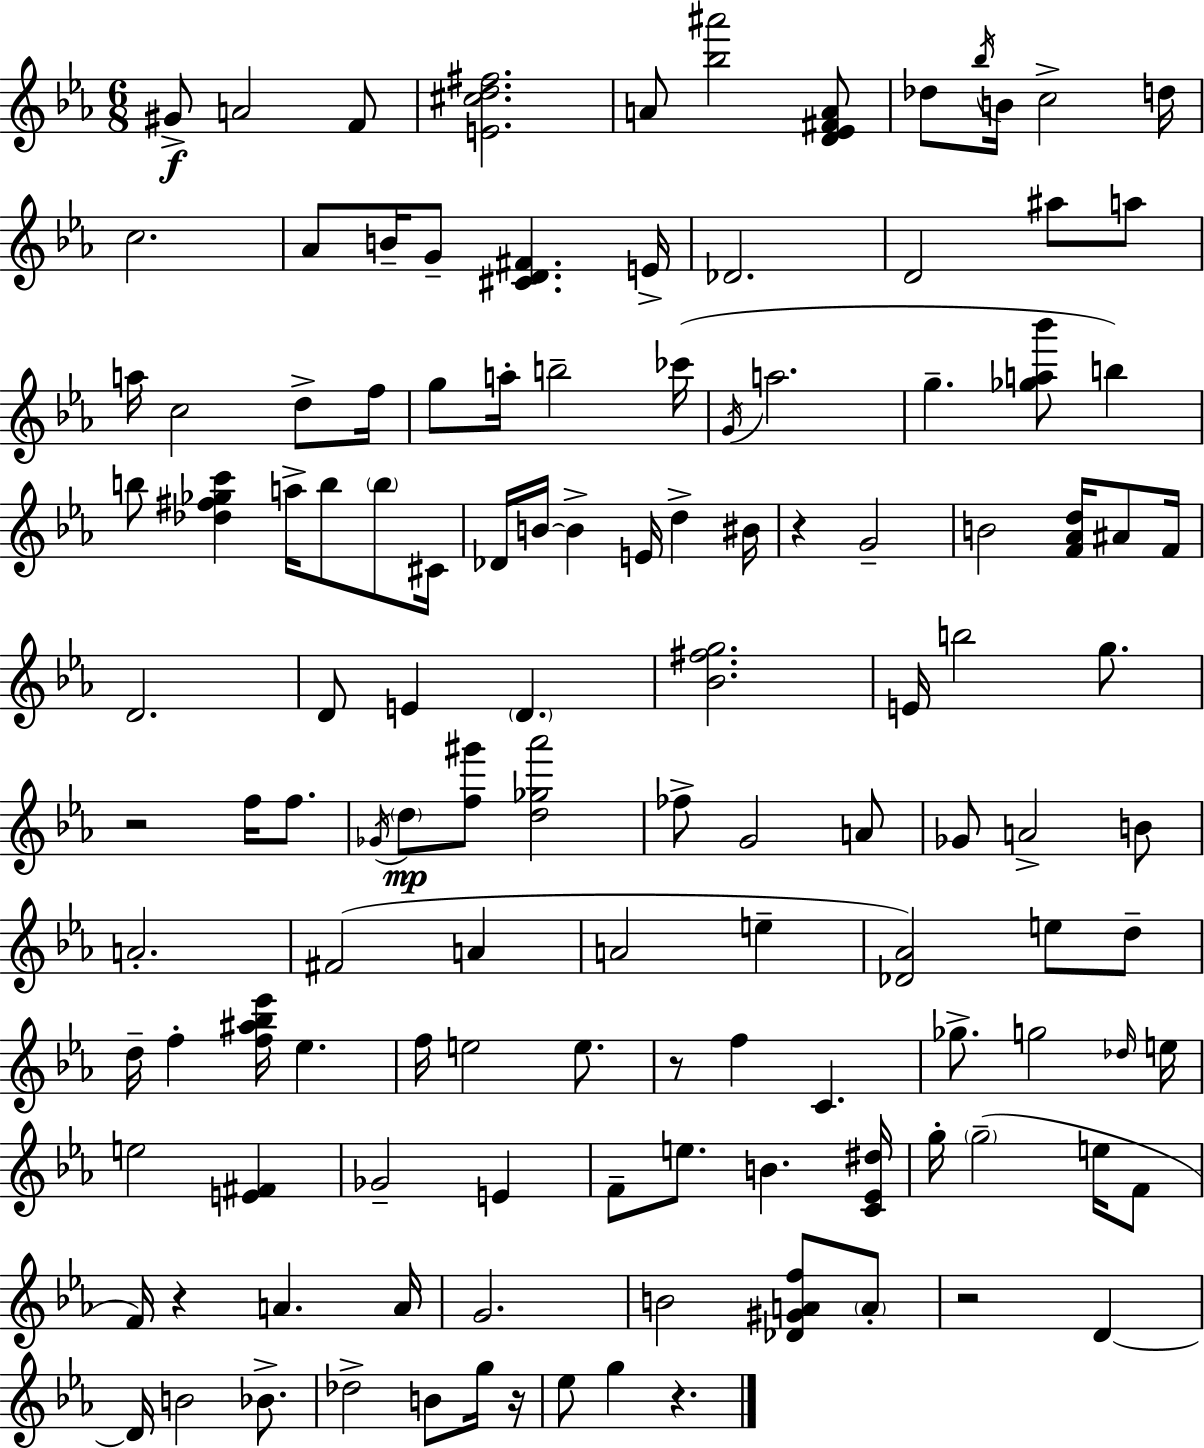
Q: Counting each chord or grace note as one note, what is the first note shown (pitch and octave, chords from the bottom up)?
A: G#4